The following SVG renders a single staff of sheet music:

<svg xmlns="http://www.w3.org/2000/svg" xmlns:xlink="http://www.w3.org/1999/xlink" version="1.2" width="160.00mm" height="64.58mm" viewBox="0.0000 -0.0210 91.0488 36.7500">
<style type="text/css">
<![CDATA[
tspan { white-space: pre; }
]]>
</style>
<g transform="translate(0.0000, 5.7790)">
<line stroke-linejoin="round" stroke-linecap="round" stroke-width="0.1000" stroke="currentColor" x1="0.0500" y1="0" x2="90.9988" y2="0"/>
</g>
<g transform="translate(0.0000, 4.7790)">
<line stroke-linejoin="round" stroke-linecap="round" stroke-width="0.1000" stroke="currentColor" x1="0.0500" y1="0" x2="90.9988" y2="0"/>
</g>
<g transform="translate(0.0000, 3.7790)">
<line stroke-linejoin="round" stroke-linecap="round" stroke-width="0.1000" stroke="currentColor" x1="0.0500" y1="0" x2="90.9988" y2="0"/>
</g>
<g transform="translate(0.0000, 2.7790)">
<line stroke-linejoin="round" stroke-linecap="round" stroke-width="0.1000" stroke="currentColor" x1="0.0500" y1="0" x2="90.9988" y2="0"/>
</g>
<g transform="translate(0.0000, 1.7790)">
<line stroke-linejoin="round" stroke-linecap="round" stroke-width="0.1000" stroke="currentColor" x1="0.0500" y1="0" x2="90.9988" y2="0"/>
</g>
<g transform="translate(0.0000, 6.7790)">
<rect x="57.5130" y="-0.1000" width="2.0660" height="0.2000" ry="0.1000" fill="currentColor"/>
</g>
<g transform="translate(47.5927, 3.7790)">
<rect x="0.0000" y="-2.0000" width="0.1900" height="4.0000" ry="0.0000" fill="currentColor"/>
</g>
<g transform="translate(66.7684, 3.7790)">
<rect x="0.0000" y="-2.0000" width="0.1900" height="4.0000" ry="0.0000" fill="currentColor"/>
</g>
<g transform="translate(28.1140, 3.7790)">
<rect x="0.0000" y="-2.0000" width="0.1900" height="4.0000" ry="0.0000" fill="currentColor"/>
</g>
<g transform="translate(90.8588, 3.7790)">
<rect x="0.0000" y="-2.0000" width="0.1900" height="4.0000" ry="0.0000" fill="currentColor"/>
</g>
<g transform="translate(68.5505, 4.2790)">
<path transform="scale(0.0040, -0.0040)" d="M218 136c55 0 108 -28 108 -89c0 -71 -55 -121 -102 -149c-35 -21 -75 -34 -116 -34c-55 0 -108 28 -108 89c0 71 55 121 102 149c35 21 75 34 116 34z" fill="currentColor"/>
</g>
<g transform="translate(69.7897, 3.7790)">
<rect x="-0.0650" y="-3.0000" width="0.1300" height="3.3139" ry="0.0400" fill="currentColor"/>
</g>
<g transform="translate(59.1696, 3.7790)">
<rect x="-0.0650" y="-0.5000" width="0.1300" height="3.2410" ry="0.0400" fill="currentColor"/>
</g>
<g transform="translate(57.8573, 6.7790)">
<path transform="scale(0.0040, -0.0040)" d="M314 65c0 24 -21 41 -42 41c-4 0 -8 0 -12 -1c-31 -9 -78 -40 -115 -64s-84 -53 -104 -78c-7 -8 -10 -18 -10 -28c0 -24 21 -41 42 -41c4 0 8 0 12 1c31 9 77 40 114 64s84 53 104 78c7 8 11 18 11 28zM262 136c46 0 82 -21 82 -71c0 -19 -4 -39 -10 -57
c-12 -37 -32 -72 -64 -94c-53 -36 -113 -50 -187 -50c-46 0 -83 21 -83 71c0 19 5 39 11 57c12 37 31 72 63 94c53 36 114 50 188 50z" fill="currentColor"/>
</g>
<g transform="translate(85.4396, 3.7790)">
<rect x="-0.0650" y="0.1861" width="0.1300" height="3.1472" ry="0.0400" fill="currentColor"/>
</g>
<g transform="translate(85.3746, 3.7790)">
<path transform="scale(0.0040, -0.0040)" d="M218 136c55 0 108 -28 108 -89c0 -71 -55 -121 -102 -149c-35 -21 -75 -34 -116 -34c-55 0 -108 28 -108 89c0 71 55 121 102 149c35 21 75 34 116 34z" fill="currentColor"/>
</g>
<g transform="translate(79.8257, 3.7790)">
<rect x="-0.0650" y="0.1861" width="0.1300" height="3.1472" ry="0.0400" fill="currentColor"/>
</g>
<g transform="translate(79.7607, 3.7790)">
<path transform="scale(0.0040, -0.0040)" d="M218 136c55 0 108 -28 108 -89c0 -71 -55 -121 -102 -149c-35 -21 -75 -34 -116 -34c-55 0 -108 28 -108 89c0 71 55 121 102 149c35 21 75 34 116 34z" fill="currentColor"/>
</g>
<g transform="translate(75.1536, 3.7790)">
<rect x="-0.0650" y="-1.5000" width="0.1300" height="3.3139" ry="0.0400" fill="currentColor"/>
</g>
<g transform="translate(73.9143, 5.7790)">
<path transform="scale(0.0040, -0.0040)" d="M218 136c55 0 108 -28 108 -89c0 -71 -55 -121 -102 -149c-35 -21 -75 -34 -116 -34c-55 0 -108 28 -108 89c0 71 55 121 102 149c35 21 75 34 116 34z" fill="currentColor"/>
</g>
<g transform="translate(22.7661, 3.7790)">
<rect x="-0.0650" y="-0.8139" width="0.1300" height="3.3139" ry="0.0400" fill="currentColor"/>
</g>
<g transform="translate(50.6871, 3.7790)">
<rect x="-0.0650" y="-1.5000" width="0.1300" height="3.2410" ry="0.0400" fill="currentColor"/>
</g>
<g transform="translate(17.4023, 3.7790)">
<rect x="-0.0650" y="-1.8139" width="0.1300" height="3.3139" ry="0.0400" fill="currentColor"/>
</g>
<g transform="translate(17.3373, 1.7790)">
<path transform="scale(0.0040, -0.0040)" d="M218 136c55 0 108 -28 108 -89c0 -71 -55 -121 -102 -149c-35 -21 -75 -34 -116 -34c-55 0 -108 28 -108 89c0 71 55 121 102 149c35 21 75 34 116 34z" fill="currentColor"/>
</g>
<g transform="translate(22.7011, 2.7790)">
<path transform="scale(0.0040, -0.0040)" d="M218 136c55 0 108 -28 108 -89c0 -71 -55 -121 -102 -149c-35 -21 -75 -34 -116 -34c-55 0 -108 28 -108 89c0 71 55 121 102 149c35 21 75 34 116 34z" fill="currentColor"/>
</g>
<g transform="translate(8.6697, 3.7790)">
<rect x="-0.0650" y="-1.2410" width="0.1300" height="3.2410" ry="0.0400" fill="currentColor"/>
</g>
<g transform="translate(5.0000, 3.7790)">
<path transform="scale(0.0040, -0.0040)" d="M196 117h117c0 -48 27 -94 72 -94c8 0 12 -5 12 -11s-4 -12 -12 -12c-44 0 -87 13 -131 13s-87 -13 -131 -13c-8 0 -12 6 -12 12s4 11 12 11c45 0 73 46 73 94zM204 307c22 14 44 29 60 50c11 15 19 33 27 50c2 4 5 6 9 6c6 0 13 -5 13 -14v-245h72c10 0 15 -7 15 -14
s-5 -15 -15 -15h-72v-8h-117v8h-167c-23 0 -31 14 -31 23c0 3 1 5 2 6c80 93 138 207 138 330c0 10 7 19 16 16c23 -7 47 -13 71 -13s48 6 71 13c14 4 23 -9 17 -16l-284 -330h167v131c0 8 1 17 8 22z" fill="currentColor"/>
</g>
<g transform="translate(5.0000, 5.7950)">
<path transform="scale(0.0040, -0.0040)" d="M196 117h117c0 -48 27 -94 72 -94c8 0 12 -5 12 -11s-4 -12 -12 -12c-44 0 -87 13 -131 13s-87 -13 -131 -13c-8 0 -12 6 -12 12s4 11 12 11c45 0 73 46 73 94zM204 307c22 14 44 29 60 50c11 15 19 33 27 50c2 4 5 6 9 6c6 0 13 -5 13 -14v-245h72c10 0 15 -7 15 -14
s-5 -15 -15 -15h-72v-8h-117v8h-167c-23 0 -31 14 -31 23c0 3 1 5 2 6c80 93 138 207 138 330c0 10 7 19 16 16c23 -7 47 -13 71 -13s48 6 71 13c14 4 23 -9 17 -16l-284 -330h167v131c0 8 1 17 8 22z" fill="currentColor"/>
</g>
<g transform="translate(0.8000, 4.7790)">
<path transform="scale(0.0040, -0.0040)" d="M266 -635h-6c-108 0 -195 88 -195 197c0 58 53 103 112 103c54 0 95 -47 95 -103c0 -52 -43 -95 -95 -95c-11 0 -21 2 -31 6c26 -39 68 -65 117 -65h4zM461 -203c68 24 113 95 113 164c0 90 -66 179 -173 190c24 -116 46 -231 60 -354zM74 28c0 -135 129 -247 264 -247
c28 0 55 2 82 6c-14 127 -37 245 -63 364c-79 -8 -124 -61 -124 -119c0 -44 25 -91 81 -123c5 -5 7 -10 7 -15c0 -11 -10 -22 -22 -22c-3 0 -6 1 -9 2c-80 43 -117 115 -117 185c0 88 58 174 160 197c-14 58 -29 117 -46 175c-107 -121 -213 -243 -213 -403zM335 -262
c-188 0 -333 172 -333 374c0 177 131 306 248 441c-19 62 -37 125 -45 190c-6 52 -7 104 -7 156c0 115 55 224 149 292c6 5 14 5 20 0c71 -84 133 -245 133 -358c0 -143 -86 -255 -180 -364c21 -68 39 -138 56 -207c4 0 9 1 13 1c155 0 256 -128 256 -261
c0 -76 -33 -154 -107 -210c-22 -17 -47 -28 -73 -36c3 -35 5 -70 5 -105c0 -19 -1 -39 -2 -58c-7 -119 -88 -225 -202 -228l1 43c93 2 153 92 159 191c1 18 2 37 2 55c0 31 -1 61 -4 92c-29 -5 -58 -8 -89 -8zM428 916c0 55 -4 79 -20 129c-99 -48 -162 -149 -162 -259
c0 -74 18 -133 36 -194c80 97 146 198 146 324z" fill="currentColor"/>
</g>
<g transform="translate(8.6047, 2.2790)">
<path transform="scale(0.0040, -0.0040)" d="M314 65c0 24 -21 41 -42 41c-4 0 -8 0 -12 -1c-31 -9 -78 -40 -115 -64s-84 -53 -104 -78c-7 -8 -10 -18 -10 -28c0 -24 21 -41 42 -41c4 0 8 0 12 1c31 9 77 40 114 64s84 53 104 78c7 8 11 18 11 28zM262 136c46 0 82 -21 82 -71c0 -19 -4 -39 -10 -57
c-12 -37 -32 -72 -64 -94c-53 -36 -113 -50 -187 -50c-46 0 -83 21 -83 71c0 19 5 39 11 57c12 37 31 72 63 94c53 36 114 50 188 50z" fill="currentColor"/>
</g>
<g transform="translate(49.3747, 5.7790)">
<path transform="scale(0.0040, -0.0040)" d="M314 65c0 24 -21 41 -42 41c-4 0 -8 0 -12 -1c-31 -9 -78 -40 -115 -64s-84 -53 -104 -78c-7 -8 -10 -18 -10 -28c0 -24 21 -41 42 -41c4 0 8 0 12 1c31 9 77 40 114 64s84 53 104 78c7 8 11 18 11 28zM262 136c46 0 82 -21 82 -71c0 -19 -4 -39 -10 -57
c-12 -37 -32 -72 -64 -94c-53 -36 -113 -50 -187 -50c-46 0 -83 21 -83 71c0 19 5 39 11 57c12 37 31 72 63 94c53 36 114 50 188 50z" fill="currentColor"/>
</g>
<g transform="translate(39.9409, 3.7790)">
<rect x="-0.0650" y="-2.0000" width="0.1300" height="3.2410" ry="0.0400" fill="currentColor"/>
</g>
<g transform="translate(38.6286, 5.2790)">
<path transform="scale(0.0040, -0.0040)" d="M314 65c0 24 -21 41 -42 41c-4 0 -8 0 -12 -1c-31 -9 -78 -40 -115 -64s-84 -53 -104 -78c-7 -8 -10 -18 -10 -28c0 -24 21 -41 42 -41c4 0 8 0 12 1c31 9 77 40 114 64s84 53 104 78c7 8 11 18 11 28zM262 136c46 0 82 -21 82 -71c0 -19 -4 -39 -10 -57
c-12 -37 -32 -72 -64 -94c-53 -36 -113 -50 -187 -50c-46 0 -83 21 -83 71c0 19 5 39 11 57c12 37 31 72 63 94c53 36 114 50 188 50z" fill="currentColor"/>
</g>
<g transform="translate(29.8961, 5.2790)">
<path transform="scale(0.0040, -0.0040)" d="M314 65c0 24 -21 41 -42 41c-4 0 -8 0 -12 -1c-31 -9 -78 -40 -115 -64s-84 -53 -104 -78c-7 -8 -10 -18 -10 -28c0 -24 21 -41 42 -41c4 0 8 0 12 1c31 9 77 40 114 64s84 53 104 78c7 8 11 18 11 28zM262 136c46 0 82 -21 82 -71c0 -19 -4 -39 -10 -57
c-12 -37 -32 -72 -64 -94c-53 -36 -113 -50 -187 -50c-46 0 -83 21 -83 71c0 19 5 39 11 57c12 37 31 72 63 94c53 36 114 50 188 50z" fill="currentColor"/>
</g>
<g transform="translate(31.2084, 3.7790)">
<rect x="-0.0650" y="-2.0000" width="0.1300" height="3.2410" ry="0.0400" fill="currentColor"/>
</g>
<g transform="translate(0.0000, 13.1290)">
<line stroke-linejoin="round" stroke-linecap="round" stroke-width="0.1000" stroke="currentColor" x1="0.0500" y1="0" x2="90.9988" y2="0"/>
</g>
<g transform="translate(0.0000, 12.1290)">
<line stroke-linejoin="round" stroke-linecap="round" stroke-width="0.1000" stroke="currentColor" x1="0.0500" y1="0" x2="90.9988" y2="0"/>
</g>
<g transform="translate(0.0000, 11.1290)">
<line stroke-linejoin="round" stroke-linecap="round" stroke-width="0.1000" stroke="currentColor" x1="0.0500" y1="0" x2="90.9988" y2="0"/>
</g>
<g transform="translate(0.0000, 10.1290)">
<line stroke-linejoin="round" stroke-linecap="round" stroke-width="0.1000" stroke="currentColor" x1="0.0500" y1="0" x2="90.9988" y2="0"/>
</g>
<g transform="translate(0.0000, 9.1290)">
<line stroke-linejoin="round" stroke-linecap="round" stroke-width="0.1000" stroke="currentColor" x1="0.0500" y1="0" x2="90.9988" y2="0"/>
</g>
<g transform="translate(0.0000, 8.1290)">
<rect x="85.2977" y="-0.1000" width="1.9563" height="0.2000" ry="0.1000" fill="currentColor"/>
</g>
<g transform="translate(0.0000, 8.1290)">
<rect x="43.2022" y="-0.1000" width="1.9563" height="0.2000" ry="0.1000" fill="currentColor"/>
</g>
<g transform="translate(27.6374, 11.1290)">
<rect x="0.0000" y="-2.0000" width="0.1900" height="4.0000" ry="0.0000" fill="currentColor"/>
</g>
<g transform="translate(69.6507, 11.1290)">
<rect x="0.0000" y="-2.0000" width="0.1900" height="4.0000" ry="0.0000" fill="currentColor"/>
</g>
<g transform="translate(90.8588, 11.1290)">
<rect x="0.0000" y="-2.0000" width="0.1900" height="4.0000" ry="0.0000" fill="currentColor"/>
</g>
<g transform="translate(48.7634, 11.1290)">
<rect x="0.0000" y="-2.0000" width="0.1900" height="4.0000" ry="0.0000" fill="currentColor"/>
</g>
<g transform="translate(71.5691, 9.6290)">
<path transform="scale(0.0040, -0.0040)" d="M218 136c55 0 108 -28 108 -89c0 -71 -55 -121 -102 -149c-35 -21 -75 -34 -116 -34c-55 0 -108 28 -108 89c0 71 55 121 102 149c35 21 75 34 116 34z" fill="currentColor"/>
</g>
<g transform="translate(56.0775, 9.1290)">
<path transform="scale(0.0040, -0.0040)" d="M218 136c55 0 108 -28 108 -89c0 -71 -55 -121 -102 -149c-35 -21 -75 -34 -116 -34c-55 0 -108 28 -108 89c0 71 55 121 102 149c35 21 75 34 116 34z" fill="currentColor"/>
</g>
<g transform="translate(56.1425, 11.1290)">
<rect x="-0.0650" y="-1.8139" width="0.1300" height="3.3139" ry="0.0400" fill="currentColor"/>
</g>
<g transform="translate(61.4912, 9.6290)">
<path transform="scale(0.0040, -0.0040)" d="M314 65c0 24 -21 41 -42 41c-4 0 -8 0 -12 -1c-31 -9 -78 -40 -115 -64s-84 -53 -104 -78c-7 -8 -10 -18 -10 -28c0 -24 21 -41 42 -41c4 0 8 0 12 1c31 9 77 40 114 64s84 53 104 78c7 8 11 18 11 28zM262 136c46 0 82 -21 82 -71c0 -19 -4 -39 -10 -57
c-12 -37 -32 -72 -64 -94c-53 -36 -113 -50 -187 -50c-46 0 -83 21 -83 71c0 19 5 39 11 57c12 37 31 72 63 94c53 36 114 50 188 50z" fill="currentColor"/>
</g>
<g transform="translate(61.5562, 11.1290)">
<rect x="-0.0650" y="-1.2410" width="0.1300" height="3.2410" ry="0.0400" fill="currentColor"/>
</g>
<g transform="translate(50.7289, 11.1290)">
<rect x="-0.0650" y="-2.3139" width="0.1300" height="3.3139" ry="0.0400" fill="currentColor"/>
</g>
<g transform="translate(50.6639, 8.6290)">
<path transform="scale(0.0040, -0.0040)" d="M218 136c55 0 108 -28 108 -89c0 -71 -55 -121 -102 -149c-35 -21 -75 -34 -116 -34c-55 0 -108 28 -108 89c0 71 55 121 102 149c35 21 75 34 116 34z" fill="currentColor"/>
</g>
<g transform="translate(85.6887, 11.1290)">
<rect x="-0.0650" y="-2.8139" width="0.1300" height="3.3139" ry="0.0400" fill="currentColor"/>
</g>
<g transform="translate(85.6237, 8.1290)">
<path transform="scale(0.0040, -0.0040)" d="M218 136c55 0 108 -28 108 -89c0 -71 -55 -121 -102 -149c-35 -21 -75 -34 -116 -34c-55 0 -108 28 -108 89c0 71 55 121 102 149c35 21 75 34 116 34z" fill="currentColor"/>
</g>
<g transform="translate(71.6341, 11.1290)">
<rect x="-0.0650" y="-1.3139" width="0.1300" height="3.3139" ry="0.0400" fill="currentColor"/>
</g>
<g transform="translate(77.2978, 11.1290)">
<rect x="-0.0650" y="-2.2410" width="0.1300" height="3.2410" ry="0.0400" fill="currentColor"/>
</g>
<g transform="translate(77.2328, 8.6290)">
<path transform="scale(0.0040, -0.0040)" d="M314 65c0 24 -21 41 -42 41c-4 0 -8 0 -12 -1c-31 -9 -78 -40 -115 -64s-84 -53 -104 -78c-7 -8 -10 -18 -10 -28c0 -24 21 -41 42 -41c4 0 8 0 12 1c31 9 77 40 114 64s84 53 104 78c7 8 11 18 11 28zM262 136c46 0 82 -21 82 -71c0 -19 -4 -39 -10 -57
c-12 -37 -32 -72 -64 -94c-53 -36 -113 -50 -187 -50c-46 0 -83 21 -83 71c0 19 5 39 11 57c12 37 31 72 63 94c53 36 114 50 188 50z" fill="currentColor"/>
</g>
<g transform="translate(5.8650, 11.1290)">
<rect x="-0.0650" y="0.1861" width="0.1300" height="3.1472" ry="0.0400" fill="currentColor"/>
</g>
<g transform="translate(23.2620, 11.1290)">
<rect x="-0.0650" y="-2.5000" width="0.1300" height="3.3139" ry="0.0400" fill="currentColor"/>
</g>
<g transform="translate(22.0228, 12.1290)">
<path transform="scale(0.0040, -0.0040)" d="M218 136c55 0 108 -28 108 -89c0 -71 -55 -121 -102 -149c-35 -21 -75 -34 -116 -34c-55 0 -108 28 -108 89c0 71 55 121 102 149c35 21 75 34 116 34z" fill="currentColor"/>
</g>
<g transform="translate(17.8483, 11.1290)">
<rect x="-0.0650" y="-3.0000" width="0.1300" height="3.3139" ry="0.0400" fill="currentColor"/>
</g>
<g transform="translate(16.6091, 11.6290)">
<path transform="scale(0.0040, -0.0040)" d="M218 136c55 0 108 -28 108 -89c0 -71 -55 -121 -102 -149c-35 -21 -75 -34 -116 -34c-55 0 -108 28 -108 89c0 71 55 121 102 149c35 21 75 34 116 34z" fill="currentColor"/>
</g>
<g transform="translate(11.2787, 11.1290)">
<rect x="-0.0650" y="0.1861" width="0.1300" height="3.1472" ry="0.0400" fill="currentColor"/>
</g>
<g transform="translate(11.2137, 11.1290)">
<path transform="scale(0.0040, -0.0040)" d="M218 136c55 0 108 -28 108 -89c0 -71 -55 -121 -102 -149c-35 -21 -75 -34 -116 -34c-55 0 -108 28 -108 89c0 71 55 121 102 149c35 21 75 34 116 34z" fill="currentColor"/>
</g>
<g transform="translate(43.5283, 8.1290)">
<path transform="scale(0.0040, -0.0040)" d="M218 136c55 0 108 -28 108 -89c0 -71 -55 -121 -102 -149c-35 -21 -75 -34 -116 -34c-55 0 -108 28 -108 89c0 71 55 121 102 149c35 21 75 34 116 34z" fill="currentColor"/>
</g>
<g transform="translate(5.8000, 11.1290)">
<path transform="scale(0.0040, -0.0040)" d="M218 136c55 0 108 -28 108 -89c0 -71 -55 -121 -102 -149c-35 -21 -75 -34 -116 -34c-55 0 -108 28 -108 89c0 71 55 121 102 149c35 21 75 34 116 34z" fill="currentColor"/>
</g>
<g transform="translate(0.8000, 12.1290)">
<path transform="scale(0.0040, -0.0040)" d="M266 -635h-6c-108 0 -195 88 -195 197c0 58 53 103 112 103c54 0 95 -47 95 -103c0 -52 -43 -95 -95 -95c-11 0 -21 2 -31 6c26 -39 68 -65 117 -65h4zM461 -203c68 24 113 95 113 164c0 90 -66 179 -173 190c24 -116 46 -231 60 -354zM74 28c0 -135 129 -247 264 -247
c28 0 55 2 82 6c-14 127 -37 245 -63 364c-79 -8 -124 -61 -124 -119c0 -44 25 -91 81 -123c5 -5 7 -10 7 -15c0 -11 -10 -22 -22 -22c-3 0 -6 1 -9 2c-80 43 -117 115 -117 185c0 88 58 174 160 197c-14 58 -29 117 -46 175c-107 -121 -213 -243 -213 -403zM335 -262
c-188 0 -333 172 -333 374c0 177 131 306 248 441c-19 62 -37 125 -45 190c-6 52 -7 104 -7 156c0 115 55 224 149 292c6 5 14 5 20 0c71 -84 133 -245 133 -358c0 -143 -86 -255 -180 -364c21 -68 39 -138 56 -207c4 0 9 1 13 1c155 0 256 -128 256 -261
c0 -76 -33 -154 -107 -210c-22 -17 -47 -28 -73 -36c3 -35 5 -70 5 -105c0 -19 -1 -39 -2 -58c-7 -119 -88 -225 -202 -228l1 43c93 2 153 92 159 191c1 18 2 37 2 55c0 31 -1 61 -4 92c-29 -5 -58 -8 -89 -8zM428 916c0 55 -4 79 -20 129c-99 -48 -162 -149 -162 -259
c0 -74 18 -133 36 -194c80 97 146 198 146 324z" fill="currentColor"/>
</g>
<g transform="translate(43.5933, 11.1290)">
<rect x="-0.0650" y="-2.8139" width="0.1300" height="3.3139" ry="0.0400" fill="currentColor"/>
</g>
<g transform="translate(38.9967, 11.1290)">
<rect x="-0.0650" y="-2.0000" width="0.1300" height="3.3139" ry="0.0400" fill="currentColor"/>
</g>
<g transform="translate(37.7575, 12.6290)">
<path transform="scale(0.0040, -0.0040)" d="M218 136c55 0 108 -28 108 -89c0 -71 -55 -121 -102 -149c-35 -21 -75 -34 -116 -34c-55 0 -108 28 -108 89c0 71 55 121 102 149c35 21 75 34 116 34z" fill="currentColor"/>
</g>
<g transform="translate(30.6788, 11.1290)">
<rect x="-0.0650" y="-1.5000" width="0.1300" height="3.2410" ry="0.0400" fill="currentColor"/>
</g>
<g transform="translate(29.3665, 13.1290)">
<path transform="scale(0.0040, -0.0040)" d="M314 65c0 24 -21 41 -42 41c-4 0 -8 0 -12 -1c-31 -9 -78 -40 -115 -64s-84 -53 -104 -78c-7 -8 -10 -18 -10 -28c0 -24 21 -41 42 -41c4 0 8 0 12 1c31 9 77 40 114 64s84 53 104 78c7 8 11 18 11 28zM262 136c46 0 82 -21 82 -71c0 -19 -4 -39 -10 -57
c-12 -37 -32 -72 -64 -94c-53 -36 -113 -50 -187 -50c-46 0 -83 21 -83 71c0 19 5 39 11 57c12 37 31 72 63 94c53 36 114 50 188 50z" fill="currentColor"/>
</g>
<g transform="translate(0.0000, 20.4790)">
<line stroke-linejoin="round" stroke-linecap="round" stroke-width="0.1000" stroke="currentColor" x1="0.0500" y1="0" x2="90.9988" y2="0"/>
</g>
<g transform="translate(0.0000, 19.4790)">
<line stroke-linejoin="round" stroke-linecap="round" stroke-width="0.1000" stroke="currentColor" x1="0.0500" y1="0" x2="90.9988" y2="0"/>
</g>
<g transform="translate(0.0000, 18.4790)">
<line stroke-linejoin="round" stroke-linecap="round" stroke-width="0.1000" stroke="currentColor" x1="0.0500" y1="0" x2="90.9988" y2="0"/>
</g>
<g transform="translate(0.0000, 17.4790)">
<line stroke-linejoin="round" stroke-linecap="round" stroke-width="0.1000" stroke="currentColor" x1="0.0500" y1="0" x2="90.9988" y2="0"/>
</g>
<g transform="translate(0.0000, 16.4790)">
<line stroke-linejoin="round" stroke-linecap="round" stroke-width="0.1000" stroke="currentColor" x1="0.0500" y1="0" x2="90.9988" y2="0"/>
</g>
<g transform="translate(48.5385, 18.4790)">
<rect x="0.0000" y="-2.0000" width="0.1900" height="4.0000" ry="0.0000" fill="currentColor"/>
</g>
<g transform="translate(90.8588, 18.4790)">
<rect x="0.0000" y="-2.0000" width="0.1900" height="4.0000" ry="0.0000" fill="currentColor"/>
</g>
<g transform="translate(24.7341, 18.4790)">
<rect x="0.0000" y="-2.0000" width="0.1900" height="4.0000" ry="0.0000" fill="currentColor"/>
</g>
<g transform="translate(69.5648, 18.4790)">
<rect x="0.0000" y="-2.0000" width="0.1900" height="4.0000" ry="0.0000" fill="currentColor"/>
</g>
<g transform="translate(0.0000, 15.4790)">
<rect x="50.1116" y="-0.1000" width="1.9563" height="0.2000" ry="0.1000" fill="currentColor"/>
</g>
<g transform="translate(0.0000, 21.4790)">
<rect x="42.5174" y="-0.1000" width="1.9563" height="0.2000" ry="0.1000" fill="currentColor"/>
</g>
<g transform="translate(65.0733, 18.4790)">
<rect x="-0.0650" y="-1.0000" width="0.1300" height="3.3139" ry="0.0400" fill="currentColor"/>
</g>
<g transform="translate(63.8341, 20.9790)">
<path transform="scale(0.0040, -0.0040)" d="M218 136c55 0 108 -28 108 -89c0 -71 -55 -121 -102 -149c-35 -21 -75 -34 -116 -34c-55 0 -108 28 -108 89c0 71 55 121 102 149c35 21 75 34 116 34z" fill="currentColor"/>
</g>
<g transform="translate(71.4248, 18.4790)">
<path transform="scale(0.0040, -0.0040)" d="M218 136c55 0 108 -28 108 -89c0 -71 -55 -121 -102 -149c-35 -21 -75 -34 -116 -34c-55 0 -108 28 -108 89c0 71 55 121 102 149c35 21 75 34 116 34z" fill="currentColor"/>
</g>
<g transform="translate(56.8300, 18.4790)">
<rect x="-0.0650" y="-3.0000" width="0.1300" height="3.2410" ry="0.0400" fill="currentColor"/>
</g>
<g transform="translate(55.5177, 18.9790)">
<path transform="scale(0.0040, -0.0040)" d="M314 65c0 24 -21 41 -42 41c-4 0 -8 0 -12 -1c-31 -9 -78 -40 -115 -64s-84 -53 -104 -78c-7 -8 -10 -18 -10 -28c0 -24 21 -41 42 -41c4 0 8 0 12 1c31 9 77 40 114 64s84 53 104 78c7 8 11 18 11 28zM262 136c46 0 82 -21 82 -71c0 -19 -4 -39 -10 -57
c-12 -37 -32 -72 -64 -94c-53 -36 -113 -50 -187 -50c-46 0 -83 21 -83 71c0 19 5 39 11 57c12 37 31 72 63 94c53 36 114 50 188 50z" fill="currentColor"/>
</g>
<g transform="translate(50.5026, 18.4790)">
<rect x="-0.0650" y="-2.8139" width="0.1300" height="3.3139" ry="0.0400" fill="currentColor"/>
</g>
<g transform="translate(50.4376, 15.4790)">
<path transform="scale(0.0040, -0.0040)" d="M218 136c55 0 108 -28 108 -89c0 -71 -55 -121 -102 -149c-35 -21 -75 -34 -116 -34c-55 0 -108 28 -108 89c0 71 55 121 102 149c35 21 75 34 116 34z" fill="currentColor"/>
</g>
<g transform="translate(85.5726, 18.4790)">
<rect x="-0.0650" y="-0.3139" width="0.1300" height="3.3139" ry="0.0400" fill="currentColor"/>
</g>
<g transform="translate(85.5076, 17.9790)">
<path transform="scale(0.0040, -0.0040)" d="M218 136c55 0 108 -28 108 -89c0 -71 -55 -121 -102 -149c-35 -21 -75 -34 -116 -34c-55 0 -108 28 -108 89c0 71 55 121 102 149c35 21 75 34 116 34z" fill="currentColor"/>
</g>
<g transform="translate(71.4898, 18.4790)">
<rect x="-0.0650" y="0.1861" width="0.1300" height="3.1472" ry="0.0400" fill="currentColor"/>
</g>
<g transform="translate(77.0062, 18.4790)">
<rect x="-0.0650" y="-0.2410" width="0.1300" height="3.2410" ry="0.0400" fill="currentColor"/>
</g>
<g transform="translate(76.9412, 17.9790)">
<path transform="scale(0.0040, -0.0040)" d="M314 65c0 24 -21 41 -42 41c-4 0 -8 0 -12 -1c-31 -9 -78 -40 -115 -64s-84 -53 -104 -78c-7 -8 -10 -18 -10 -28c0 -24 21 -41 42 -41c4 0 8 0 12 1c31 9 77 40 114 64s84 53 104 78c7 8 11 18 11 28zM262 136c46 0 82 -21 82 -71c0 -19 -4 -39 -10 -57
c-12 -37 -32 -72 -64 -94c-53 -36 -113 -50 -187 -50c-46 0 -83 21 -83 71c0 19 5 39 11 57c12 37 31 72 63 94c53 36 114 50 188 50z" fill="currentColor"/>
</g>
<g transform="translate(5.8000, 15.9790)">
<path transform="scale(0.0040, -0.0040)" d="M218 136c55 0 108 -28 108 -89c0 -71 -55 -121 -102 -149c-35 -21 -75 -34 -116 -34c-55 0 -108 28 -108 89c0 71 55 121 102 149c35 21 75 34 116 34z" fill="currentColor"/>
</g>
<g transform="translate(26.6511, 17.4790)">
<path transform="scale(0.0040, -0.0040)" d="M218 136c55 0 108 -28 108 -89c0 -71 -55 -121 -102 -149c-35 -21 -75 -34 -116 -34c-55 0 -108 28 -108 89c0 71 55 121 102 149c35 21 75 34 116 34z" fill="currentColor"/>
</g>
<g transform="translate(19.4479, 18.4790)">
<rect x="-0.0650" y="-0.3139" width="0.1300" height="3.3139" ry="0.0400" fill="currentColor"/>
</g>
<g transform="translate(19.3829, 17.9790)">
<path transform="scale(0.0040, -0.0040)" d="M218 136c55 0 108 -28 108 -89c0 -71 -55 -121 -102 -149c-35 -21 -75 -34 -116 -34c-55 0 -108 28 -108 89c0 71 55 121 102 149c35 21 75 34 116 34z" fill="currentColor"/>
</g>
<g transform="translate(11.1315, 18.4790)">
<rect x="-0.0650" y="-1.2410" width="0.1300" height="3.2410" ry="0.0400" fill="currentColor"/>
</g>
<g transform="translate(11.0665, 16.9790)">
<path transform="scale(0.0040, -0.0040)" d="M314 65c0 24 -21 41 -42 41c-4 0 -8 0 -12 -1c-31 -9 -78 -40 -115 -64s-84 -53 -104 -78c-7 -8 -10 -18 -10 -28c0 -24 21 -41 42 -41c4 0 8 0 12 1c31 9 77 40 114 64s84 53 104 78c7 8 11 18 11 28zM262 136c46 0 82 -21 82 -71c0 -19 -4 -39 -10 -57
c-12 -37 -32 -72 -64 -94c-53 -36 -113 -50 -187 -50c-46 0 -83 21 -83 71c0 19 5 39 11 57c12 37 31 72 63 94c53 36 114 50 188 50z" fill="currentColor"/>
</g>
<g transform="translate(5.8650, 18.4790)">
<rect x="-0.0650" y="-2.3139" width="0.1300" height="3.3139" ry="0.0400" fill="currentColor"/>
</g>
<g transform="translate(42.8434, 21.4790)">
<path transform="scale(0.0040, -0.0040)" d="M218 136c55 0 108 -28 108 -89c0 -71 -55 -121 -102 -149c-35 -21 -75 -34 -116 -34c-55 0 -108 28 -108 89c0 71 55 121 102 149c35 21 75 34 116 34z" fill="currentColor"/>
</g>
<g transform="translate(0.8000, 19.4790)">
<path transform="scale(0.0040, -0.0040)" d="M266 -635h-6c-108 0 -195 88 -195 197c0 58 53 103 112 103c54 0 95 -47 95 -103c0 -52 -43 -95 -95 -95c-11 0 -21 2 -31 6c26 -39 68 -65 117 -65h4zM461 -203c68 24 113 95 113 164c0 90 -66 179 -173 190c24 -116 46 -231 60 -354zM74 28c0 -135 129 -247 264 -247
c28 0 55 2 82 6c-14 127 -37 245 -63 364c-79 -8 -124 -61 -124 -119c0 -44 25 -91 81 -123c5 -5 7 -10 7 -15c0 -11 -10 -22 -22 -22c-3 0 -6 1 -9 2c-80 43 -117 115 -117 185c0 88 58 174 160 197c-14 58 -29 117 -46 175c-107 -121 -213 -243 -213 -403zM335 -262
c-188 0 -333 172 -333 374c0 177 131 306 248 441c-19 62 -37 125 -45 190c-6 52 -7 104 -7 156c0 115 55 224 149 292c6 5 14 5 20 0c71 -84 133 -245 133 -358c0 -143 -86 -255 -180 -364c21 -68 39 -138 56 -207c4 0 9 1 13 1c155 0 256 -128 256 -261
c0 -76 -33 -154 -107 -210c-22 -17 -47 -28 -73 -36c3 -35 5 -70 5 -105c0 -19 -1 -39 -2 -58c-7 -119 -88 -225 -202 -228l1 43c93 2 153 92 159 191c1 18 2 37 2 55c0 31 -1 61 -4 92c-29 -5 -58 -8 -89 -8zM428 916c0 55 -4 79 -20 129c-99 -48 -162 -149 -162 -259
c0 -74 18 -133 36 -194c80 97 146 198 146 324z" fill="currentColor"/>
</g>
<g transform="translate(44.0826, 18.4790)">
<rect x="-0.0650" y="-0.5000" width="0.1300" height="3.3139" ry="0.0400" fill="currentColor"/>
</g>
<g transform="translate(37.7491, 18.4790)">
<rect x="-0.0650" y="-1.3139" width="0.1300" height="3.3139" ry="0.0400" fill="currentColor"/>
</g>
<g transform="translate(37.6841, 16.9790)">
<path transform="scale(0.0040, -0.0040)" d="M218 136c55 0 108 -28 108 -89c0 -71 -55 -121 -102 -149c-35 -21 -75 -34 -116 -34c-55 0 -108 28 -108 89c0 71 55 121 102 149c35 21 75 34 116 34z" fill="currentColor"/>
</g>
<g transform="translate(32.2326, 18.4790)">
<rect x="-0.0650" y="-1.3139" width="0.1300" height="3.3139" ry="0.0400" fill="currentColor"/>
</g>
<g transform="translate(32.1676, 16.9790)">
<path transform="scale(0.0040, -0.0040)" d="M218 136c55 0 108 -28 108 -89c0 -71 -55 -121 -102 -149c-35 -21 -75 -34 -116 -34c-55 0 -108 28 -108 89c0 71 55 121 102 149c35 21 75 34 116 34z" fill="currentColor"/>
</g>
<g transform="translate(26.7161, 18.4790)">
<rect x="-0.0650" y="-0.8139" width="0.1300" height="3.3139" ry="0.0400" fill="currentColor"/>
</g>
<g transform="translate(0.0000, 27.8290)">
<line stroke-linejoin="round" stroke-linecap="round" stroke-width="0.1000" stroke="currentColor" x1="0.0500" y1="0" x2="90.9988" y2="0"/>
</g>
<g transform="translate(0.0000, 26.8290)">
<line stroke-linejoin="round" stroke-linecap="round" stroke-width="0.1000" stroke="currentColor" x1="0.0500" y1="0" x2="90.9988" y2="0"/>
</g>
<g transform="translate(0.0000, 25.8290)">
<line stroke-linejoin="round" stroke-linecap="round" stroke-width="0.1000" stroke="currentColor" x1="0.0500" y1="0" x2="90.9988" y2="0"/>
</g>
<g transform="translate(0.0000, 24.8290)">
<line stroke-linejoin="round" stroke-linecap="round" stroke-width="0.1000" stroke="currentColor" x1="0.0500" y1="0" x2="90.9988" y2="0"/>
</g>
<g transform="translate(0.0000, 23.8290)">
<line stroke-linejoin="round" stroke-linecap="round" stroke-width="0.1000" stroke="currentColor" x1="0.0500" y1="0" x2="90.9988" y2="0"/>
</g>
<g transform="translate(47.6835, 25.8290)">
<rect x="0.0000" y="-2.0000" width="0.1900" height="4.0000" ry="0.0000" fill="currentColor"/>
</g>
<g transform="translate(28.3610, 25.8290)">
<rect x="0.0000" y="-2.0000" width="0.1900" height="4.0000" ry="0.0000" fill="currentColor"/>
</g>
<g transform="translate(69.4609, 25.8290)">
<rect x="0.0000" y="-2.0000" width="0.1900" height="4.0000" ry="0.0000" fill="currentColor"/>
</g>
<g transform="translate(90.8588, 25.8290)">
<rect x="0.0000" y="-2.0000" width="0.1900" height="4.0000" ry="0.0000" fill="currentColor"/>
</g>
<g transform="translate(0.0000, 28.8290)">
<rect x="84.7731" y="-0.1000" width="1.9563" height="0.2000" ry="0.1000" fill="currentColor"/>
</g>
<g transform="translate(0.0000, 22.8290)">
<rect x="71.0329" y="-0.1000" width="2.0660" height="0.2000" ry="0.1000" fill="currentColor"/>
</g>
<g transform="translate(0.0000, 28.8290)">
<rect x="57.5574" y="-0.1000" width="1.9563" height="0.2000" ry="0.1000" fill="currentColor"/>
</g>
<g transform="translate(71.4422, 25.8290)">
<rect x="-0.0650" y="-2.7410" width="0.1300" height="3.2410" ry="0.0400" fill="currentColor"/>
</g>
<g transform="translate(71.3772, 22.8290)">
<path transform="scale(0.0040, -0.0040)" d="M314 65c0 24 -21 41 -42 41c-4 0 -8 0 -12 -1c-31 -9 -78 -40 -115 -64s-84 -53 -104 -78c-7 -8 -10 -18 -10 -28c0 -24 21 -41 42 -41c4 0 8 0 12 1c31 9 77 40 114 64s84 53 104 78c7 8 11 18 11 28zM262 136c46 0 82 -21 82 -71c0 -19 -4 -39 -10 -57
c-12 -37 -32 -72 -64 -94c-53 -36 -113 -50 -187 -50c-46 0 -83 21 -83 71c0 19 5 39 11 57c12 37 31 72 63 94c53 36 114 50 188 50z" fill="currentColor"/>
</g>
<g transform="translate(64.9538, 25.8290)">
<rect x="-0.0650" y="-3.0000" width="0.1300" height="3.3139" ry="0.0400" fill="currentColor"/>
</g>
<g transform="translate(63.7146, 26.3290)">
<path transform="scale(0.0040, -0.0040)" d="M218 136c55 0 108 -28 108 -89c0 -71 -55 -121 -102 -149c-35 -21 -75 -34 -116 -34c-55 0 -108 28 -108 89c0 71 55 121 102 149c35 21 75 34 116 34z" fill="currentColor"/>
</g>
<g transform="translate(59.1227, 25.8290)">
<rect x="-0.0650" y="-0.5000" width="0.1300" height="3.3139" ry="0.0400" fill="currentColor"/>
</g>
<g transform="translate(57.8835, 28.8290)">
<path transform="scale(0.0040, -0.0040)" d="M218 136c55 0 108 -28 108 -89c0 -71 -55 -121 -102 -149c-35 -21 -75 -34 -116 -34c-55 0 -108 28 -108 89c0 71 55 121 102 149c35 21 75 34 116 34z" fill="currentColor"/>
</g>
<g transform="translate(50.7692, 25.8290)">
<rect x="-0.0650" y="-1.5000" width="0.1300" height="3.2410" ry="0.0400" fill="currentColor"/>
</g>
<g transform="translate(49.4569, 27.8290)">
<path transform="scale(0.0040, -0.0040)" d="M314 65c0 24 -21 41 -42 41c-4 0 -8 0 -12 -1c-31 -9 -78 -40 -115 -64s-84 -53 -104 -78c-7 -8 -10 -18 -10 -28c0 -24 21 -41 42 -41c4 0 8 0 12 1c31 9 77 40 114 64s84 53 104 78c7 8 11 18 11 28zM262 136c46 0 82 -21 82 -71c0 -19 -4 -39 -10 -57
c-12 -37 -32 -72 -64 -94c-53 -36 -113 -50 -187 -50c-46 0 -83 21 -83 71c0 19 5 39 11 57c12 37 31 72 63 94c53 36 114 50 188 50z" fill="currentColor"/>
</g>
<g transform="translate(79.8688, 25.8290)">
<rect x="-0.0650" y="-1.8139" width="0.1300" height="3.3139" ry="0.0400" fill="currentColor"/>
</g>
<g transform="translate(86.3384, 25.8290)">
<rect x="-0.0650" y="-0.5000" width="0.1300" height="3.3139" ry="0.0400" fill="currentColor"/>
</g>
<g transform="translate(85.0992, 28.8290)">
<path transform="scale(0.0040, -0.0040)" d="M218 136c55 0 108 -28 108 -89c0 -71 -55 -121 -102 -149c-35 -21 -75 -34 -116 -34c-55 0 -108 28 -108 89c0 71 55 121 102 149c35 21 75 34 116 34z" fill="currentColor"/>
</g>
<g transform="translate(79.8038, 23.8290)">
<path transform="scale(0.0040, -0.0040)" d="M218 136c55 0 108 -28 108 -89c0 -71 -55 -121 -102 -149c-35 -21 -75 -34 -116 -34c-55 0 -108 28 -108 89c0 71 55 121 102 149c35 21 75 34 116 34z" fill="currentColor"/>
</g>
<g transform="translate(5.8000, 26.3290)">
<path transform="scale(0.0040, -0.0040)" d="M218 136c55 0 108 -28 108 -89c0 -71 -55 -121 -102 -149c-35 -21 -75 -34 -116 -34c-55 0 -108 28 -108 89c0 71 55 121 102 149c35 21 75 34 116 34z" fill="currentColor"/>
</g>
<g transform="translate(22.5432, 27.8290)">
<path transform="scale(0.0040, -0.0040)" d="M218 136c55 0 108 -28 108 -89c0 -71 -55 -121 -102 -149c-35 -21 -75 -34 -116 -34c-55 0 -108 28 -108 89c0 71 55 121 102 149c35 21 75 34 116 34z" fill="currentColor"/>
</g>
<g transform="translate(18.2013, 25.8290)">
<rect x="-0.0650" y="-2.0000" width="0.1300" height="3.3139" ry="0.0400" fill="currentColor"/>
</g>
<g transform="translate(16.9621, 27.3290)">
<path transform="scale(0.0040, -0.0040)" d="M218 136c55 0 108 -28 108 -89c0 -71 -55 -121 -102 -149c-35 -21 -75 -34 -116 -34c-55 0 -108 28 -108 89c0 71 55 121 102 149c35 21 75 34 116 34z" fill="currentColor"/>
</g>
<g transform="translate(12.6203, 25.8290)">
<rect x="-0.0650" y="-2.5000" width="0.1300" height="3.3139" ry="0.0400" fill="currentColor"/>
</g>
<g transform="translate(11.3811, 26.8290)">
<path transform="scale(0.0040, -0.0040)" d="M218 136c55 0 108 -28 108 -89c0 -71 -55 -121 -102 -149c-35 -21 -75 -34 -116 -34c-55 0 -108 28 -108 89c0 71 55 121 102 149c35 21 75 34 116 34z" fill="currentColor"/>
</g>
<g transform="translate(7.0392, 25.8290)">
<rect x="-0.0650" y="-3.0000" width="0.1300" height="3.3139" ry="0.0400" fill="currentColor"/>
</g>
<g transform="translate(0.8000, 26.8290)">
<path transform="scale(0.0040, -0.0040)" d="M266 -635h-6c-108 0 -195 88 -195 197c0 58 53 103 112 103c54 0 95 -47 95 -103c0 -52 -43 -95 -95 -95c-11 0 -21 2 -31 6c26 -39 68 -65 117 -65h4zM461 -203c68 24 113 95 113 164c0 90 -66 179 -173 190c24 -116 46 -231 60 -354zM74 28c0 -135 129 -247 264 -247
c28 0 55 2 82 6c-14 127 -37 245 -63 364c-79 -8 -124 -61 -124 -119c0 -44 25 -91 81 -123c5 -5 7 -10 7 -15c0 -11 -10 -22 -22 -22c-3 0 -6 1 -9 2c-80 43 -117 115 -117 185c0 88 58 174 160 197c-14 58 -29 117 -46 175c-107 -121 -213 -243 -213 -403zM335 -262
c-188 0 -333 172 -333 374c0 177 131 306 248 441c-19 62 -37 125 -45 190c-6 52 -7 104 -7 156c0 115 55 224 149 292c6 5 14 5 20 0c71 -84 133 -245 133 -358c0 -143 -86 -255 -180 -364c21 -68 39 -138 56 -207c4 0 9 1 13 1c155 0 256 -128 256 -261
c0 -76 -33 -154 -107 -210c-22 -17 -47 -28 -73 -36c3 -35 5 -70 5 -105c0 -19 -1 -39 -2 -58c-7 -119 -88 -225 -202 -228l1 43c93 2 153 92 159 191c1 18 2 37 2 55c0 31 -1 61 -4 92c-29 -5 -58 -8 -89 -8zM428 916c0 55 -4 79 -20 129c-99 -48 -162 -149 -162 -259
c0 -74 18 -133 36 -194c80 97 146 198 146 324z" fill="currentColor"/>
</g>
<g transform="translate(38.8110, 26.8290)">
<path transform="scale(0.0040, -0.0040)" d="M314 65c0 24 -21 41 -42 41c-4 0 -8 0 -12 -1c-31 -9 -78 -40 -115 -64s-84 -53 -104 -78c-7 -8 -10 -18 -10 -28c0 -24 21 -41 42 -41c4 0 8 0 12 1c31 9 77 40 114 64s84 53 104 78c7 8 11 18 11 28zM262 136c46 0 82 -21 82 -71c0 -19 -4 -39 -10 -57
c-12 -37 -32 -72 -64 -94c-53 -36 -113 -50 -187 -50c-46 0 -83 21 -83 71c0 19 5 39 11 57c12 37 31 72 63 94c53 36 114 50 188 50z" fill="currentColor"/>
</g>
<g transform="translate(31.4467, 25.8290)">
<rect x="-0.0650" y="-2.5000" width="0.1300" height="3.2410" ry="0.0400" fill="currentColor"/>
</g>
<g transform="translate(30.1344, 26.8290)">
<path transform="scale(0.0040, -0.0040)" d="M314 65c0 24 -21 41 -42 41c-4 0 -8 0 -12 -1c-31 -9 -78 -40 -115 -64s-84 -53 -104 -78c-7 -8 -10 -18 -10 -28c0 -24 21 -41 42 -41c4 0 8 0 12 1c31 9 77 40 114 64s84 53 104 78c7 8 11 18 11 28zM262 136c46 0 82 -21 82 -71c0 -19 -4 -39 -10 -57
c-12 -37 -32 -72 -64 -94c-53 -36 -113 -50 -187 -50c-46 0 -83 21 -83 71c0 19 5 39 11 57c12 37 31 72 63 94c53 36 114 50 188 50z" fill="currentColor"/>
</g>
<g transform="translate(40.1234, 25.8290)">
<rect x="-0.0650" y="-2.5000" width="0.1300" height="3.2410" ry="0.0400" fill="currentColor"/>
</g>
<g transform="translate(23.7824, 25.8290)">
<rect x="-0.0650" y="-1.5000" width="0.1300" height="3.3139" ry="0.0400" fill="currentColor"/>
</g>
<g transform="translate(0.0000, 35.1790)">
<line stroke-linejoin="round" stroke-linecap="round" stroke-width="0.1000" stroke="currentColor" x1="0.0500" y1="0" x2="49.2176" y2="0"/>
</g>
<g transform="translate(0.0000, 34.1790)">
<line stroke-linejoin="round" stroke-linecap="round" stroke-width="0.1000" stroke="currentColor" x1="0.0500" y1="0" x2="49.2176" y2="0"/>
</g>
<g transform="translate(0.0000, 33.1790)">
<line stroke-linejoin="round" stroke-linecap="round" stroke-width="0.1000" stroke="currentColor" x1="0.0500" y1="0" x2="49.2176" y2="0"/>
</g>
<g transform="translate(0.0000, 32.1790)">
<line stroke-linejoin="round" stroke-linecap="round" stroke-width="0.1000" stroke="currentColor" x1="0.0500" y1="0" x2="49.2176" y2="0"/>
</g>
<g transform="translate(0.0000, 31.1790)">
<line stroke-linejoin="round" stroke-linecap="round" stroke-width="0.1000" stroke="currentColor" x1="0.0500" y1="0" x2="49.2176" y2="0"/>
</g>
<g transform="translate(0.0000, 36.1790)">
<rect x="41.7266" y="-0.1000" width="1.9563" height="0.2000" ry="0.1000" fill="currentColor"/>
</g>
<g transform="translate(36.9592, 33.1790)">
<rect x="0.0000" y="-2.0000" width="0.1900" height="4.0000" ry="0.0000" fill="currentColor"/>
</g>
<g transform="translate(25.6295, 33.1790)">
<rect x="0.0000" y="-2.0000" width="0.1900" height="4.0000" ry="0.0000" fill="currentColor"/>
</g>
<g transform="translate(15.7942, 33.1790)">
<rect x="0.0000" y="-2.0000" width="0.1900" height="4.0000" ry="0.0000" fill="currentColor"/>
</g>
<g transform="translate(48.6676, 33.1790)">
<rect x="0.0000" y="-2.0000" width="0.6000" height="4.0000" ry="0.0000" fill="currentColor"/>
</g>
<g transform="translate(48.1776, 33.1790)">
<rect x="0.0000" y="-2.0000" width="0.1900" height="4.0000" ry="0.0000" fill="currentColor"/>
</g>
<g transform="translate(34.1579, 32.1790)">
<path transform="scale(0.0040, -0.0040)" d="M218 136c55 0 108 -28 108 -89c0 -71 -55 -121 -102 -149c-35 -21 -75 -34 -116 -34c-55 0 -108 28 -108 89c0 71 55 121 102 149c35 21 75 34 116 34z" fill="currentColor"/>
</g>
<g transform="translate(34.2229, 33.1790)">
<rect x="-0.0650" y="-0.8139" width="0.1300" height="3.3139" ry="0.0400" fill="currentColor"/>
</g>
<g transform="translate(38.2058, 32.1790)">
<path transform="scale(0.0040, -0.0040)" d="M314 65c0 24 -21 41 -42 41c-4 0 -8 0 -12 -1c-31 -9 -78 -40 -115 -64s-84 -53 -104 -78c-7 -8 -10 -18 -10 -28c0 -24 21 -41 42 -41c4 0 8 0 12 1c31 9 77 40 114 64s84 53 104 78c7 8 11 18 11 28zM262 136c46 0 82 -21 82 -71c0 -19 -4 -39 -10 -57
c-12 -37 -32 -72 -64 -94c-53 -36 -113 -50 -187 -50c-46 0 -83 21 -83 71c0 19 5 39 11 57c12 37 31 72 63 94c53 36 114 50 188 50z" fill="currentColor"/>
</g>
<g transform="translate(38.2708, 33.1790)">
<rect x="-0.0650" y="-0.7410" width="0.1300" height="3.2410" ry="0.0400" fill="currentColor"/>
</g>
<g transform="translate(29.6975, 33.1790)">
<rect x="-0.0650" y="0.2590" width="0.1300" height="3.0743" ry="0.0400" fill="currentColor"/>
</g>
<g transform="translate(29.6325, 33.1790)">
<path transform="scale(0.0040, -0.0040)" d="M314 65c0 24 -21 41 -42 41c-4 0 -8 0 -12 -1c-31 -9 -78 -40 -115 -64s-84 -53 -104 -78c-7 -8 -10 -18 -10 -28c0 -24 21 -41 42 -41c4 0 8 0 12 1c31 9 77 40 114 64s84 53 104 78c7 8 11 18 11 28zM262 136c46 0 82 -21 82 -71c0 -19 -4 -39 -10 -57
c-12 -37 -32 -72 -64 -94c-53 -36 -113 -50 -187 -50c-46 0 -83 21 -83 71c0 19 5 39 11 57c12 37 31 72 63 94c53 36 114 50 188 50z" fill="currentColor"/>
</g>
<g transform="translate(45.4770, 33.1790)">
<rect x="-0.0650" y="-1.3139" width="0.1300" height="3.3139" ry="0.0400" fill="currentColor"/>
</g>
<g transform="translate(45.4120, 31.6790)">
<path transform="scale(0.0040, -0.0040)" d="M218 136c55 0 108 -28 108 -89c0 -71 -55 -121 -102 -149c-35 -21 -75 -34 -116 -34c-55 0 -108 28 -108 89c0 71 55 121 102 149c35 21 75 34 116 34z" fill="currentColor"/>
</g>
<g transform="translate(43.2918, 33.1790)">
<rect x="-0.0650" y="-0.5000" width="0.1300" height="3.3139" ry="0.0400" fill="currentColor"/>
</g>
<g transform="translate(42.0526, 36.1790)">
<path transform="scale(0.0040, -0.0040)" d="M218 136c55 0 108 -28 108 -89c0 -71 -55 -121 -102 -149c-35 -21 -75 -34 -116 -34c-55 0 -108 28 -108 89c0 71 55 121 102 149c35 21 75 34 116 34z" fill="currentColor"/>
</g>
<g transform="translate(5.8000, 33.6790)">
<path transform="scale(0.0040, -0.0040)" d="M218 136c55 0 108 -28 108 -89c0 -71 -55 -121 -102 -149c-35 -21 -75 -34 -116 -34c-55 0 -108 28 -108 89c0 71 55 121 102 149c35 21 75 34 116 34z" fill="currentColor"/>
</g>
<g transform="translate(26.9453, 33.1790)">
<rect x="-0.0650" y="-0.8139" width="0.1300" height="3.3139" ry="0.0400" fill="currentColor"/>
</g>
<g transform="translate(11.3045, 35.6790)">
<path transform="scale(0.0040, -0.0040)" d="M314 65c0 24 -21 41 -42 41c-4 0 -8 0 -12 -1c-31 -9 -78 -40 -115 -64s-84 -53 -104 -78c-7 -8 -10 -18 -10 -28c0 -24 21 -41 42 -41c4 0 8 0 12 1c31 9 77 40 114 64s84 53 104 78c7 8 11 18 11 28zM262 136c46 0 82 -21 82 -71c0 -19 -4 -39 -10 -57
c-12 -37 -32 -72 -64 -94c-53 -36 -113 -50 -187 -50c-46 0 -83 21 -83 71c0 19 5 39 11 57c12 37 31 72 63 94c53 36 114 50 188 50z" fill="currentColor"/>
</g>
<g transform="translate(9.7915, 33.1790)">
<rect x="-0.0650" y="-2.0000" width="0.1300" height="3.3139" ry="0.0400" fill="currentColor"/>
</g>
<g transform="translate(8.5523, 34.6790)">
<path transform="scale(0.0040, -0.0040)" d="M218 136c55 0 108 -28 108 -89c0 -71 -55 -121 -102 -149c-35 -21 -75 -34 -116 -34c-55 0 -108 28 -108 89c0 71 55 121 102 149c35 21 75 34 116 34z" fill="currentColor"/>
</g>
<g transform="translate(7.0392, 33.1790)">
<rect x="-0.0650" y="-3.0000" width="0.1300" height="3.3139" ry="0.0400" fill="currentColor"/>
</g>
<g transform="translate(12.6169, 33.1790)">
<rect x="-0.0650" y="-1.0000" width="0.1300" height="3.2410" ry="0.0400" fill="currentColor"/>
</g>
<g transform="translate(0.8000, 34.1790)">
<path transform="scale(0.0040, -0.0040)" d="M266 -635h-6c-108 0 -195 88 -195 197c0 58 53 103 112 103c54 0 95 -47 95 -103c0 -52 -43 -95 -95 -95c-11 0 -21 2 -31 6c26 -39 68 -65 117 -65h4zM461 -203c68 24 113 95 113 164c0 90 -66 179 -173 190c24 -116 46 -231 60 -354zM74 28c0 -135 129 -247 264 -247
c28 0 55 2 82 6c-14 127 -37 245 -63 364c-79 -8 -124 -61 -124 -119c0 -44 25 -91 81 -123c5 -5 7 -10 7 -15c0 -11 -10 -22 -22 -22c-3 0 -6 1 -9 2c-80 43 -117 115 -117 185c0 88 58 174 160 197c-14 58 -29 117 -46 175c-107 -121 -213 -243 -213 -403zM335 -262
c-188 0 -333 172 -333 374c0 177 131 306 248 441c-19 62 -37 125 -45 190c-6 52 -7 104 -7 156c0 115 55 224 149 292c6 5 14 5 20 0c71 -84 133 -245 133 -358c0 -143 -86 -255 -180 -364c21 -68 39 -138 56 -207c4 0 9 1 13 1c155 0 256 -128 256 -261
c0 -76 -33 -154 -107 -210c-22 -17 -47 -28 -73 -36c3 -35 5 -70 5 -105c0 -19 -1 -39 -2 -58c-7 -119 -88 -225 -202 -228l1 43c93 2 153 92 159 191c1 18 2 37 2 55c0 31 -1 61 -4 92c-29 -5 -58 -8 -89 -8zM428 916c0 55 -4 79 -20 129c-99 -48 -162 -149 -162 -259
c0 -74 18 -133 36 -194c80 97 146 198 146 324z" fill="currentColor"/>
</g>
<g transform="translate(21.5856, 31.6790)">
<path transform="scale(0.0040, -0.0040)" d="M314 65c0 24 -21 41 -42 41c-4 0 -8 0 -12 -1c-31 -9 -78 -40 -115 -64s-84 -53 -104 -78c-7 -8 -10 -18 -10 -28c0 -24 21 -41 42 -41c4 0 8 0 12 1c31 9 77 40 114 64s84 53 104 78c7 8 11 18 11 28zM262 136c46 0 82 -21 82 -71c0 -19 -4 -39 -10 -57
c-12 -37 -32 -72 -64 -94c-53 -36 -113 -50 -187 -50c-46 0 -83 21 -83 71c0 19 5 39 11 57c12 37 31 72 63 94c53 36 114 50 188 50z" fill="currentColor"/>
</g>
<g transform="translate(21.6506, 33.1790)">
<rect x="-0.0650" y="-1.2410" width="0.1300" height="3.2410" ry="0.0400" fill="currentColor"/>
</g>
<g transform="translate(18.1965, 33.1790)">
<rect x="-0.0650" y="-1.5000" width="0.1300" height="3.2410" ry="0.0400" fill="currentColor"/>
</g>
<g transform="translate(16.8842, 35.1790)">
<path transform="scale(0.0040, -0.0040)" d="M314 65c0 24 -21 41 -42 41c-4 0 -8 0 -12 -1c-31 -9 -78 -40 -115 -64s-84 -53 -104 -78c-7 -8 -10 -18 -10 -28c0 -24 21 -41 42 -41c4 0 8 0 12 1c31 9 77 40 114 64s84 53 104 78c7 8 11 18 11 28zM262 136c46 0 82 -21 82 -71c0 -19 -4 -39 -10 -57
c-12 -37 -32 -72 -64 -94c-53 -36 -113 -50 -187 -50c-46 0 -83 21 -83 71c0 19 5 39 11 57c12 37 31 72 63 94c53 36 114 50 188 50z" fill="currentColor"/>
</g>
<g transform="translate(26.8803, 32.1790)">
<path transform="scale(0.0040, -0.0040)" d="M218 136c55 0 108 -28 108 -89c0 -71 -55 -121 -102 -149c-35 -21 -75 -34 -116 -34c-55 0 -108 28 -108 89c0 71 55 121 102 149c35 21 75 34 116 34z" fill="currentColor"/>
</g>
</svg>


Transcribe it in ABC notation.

X:1
T:
M:4/4
L:1/8
K:C
e4 f2 d2 | F4 F4 | E4 C4 | A2 E2 B2 B2 |
B2 B2 A2 G2 | E4 F2 a2 | g2 f2 e4 | e2 g4 a2 |
g2 e4 c2 | d2 e2 e2 C2 | a2 A4 D2 | B2 c4 c2 |
A2 G2 F2 E2 | G4 G4 | E4 C2 A2 | a4 f2 C2 |
A2 F2 D4 | E4 e4 | d2 B4 d2 | d4 C2 e2 |]